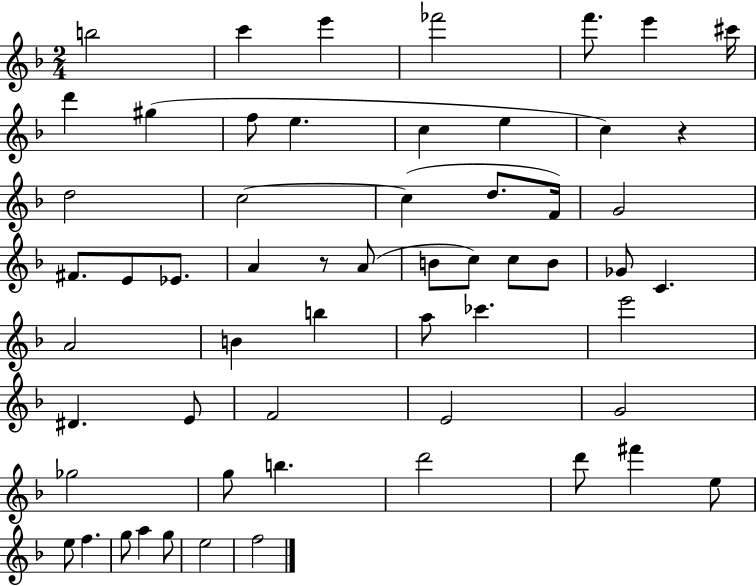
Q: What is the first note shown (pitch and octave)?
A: B5